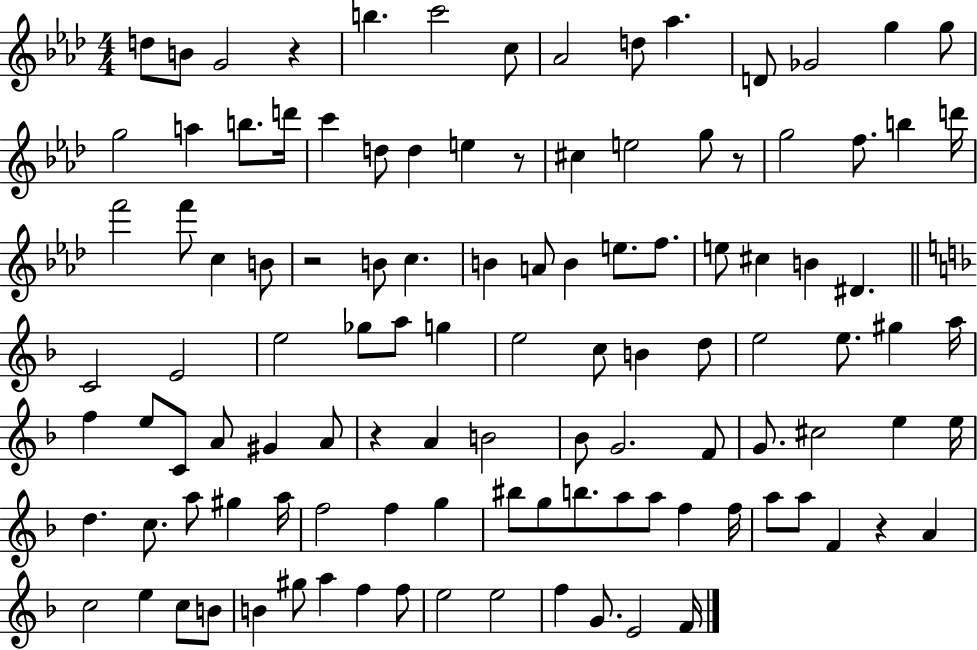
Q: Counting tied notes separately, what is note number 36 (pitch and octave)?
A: A4